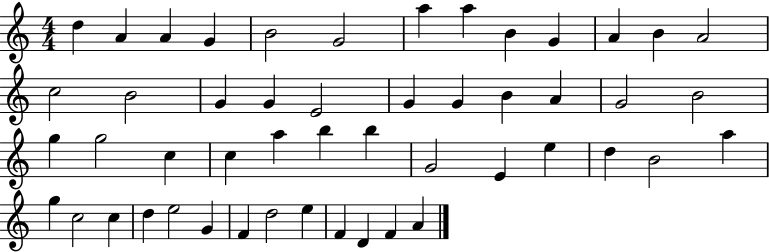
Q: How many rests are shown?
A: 0